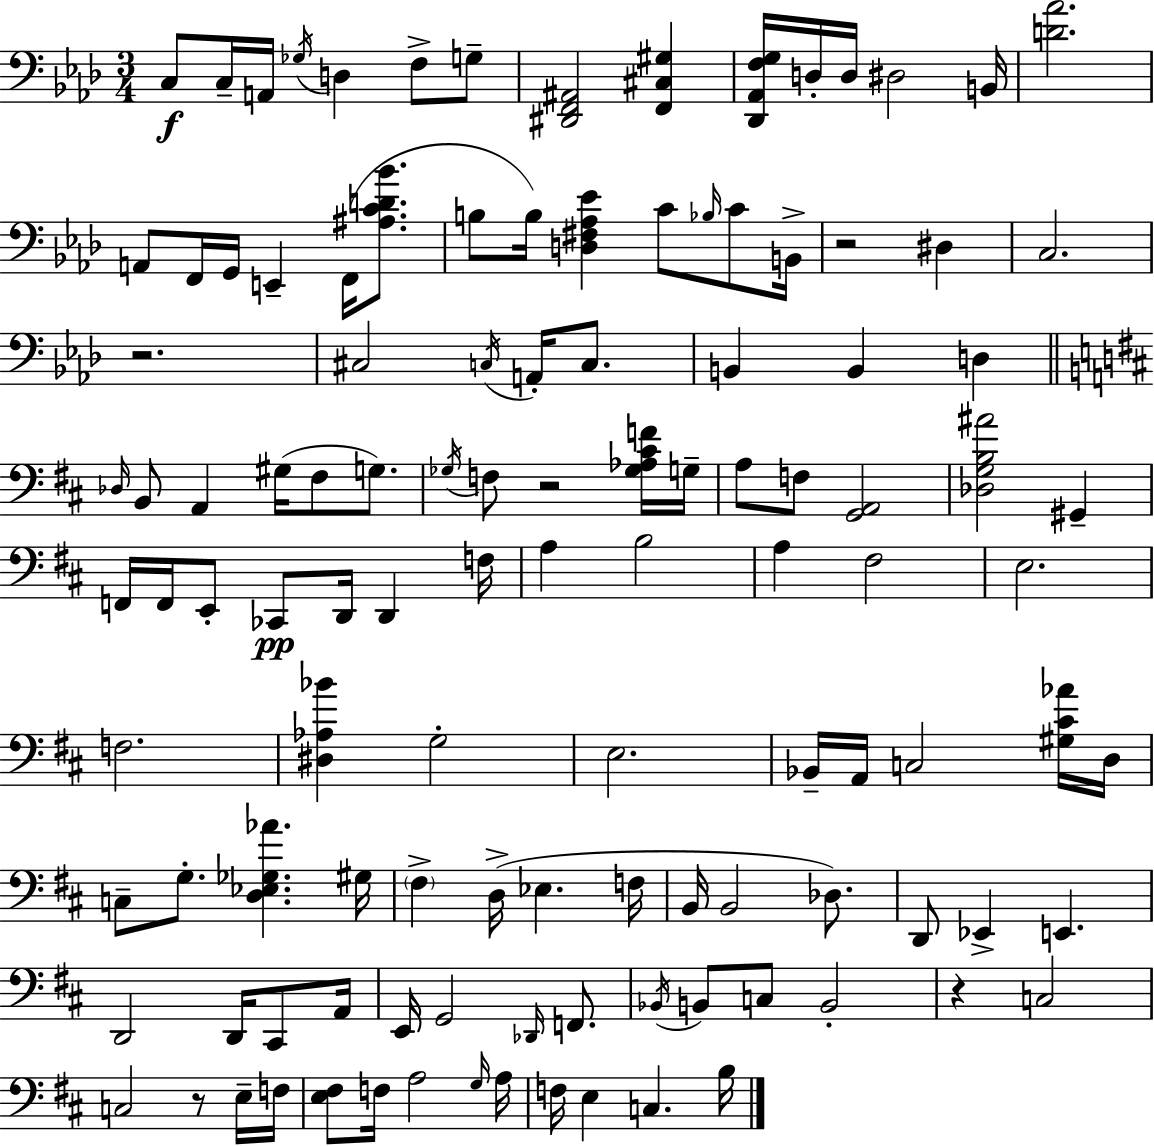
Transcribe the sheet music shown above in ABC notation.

X:1
T:
M:3/4
L:1/8
K:Ab clef=bass
!f!C, !tenuto!C,/2 =A,,/2 {/_G,/2} =D,2 !accent!F, !tenuto!=G, | [^D,,F,,^A,,]4 [F,,^C,^G,]2 | [D,,A,,F,G,]/2 .=D,/2 =D,/2 ^D,4 =B,,/2 | [=DA]6 |
=A,, F,,/2 G,,/2 !tenuto!=E,,2 (F,,/2 [^A,C=DB]3/2 | =B, =B,/2) [=D,^F,A,E]2 C {_B,/2} C !accent!=B,,/2 | z4 ^D,2 | C,6 |
z6 | ^C,4 {/=C,/2} .=A,,/2 =C,3/2 | =B,,2 =B,,2 =D,2 ||
K:D clef=bass
{_D,/2} B,, A,,2 (^G,/2 F, =G,3/2) | {/_G,/2} =F, z4 [_G,_A,C=F]/2 !tenuto!=G,/2 | A, =F, [G,,A,,]4 | [_D,G,B,^A]4 !tenuto!^G,,2 |
=F,,/2 =F,,/2 .E,, !pp!_C,, D,,/2 D,,2 =F,/2 | A,2 B,4 | A,2 F,4 | E,6 |
=F,6 | [^D,_A,_B]2 .G,4 | E,6 | !tenuto!_B,,/2 A,,/2 =C,4 [^G,^C_A]/2 D,/2 |
!tenuto!=C, .G,3/2 [D,_E,_G,_A]3 ^G,/2 | !accent!F,2 (!accent!D,/2 _E,3 =F,/2 | B,,/2 B,,4 _D,3/2) | D,, !accent!_E,,2 =E,,3 |
D,,4 D,,/2 C,, A,,/2 | E,,/2 G,,4 {_D,,/2} =F,,3/2 | {/_B,,/2} =B,, =C, .=B,,4 | z2 =C,4 |
=C,4 z !tenuto!E,/2 =F,/2 | [E,F,] =F,/2 A,4 {G,/2} A,/2 | =F,/2 E,2 =C,3 B,/2 |]